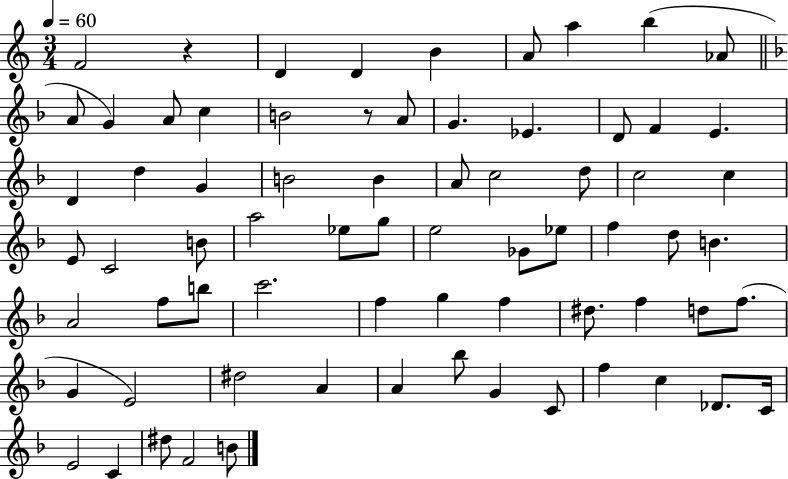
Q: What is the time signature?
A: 3/4